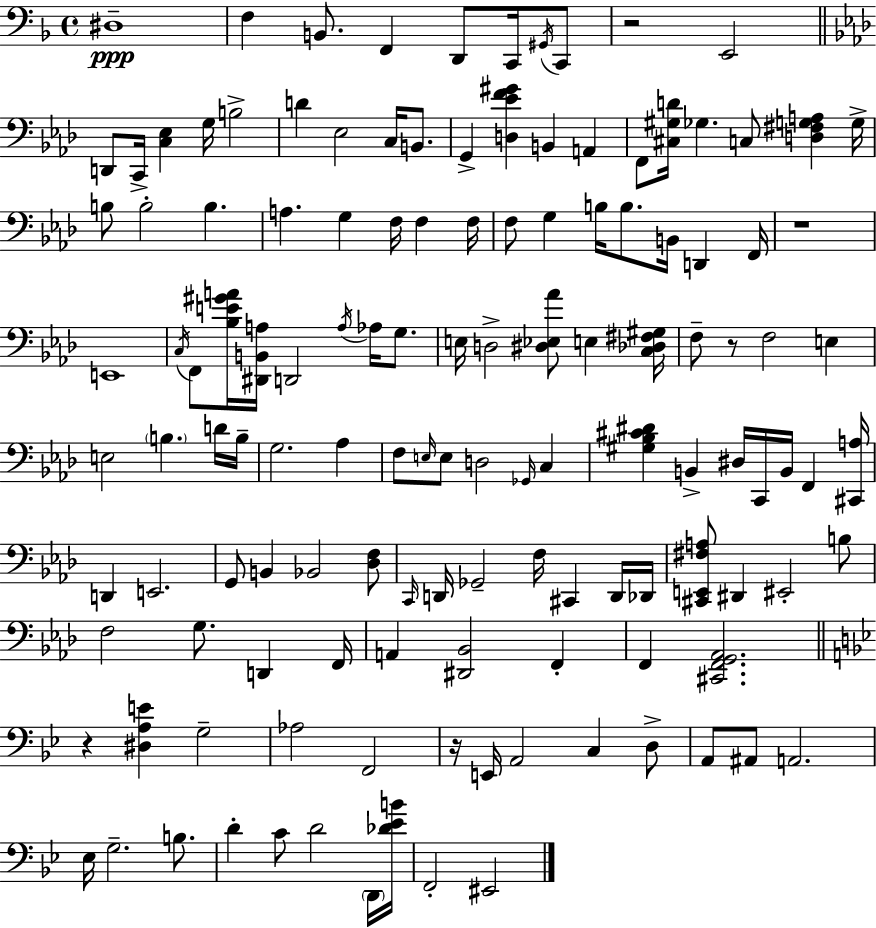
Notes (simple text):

D#3/w F3/q B2/e. F2/q D2/e C2/s {G#2/s} C2/e R/h E2/h D2/e C2/s [C3,Eb3]/q G3/s B3/h D4/q Eb3/h C3/s B2/e. G2/q [D3,Eb4,F4,G#4]/q B2/q A2/q F2/e [C#3,G#3,D4]/s Gb3/q. C3/e [D3,F#3,G3,A3]/q G3/s B3/e B3/h B3/q. A3/q. G3/q F3/s F3/q F3/s F3/e G3/q B3/s B3/e. B2/s D2/q F2/s R/w E2/w {C3/s} F2/e [Bb3,E4,G#4,A4]/s [D#2,B2,A3]/s D2/h {A3/s} Ab3/s G3/e. E3/s D3/h [D#3,Eb3,Ab4]/e E3/q [C3,Db3,F#3,G#3]/s F3/e R/e F3/h E3/q E3/h B3/q. D4/s B3/s G3/h. Ab3/q F3/e {E3/s} E3/e D3/h {Gb2/s} C3/q [G#3,Bb3,C#4,D#4]/q B2/q D#3/s C2/s B2/s F2/q [C#2,A3]/s D2/q E2/h. G2/e B2/q Bb2/h [Db3,F3]/e {C2/s} D2/s Gb2/h F3/s C#2/q D2/s Db2/s [C#2,E2,F#3,A3]/e D#2/q E#2/h B3/e F3/h G3/e. D2/q F2/s A2/q [D#2,Bb2]/h F2/q F2/q [C#2,F2,G2,Ab2]/h. R/q [D#3,A3,E4]/q G3/h Ab3/h F2/h R/s E2/s A2/h C3/q D3/e A2/e A#2/e A2/h. Eb3/s G3/h. B3/e. D4/q C4/e D4/h D2/s [Db4,Eb4,B4]/s F2/h E#2/h